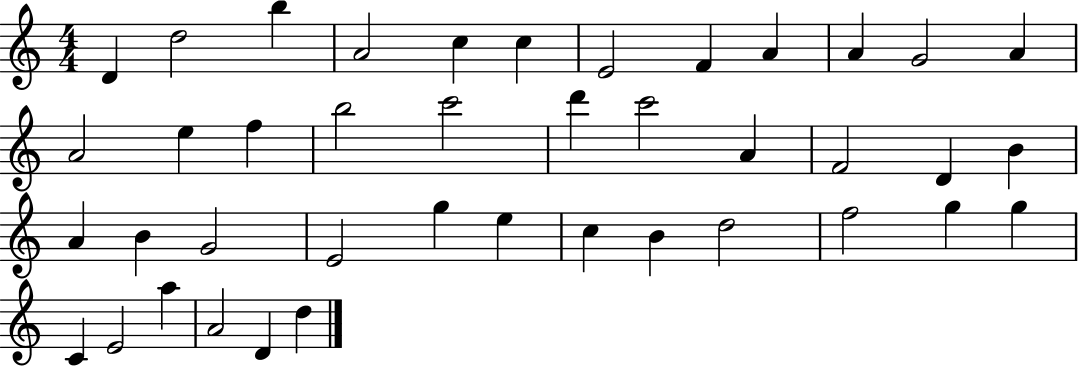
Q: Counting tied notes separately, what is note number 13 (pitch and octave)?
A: A4